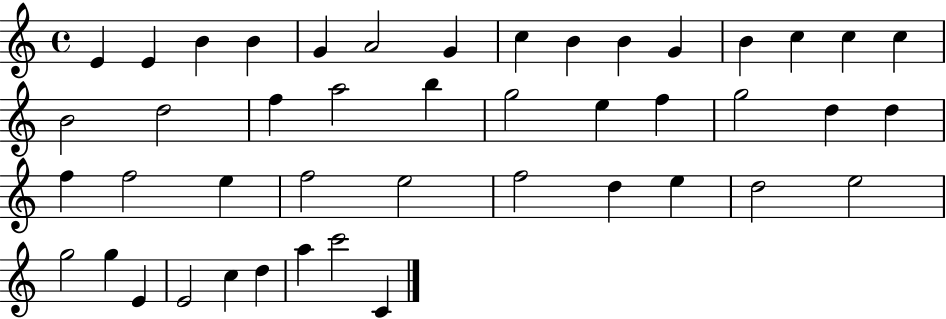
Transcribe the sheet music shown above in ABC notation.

X:1
T:
M:C
L:1/8
K:C
E2 E2 B2 B2 | G2 A4 G2 | c2 B2 B2 G2 | B2 c2 c2 c2 |
B4 d4 | f2 a4 b2 | g4 e2 f2 | g4 d2 d2 |
f2 f4 e2 | f4 e4 | f4 d2 e2 | d4 e4 |
g4 g2 E2 | E4 c2 d2 | a2 c'4 C2 |]